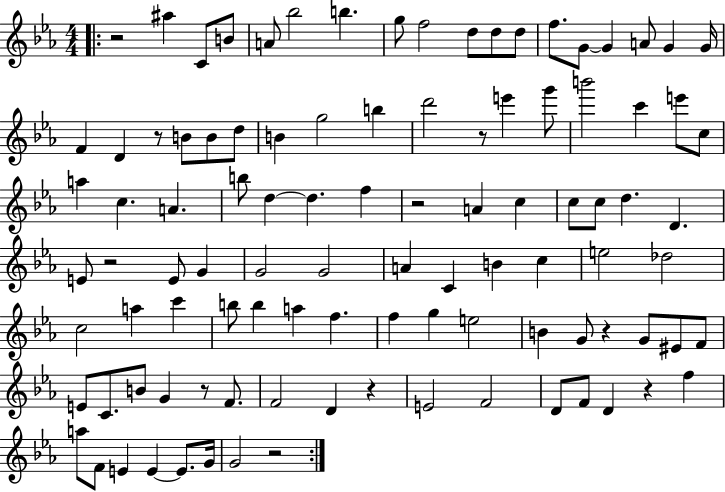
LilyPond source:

{
  \clef treble
  \numericTimeSignature
  \time 4/4
  \key ees \major
  \repeat volta 2 { \bar ".|:" r2 ais''4 c'8 b'8 | a'8 bes''2 b''4. | g''8 f''2 d''8 d''8 d''8 | f''8. g'8~ g'4 a'8 g'4 g'16 | \break f'4 d'4 r8 b'8 b'8 d''8 | b'4 g''2 b''4 | d'''2 r8 e'''4 g'''8 | b'''2 c'''4 e'''8 c''8 | \break a''4 c''4. a'4. | b''8 d''4~ d''4. f''4 | r2 a'4 c''4 | c''8 c''8 d''4. d'4. | \break e'8 r2 e'8 g'4 | g'2 g'2 | a'4 c'4 b'4 c''4 | e''2 des''2 | \break c''2 a''4 c'''4 | b''8 b''4 a''4 f''4. | f''4 g''4 e''2 | b'4 g'8 r4 g'8 eis'8 f'8 | \break e'8 c'8. b'8 g'4 r8 f'8. | f'2 d'4 r4 | e'2 f'2 | d'8 f'8 d'4 r4 f''4 | \break a''8 f'8 e'4 e'4~ e'8. g'16 | g'2 r2 | }
}